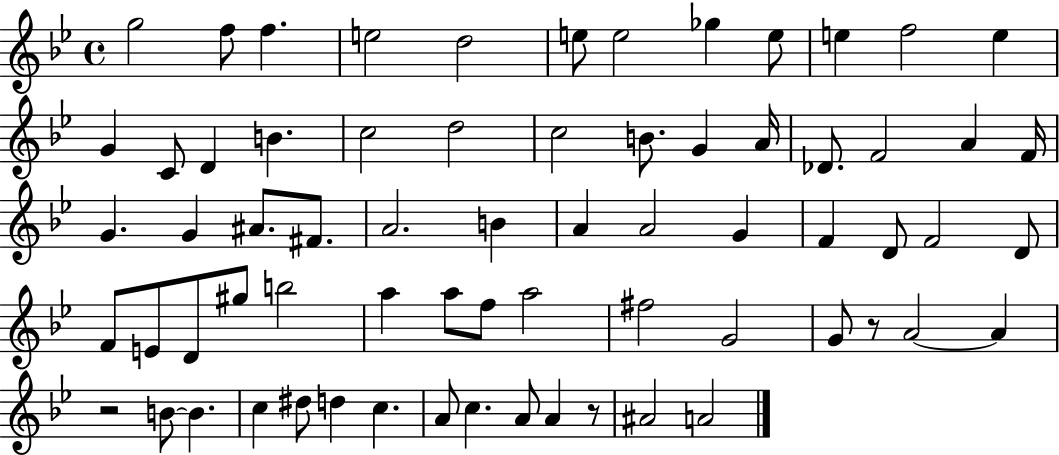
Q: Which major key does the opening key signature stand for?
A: Bb major